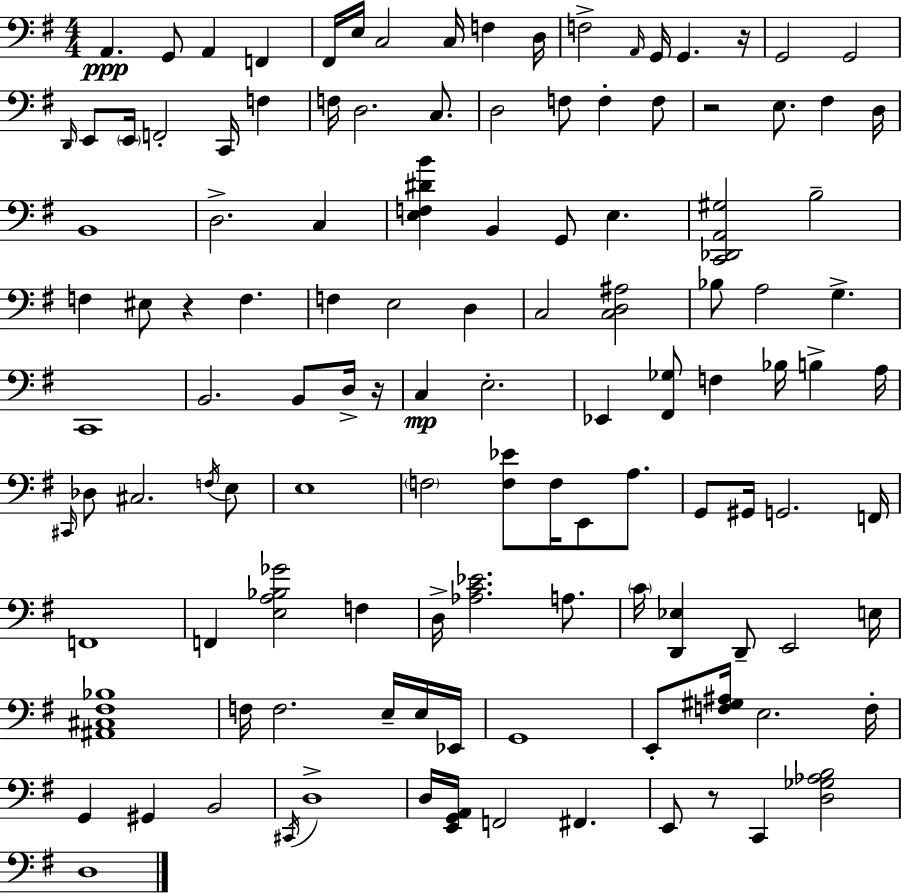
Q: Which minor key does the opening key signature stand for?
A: E minor